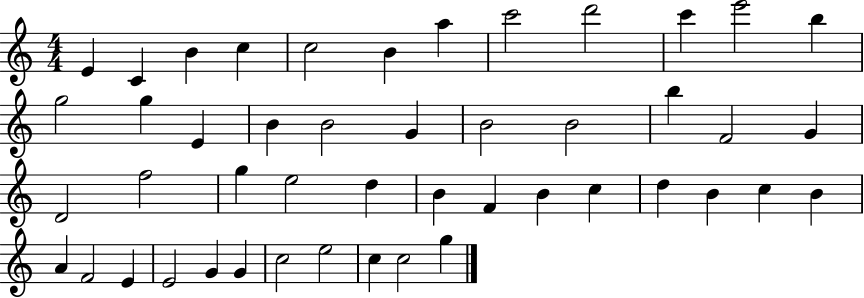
X:1
T:
M:4/4
L:1/8
K:C
E2 C2 B2 c2 | c4 B2 a2 | c'4 d'4 | c'2 e'4 b2 |
g4 g2 E2 | B2 B4 G2 | B4 B4 | b2 F4 G2 |
D4 f4 | g2 e4 d2 | B2 F2 B2 c2 | d2 B2 c2 B2 |
A2 F4 E2 | E4 G2 G2 | c4 e4 | c2 c4 g2 |]